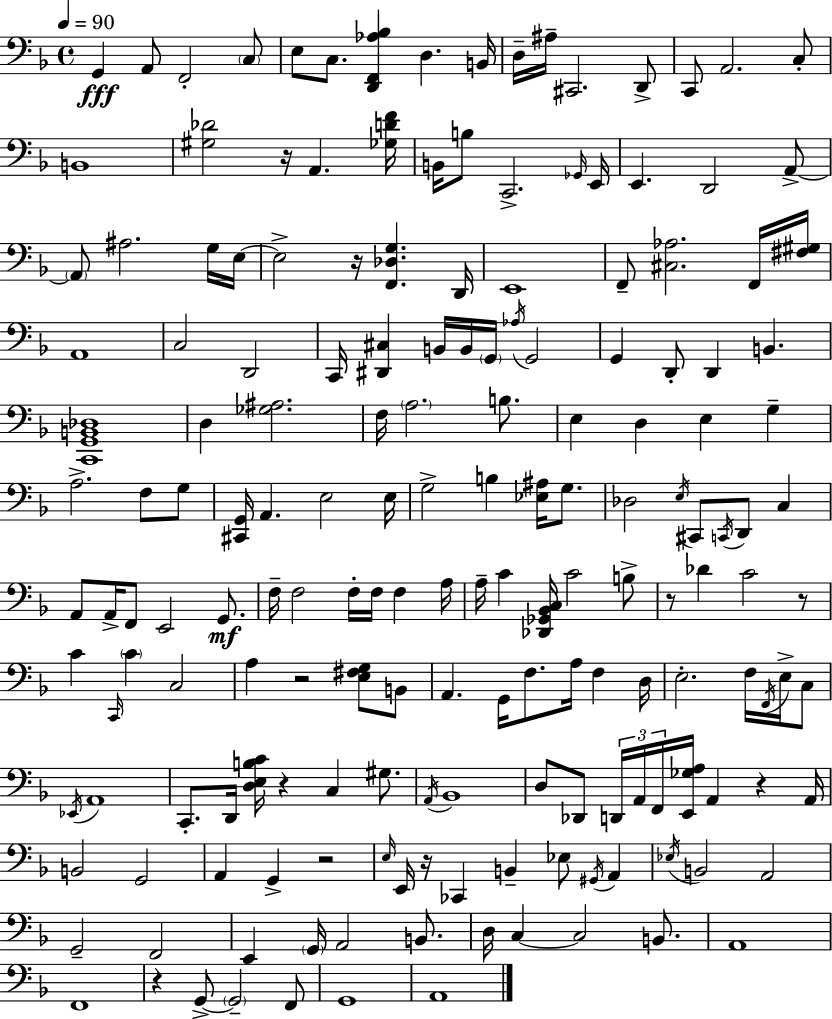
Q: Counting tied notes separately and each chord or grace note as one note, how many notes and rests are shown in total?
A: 175